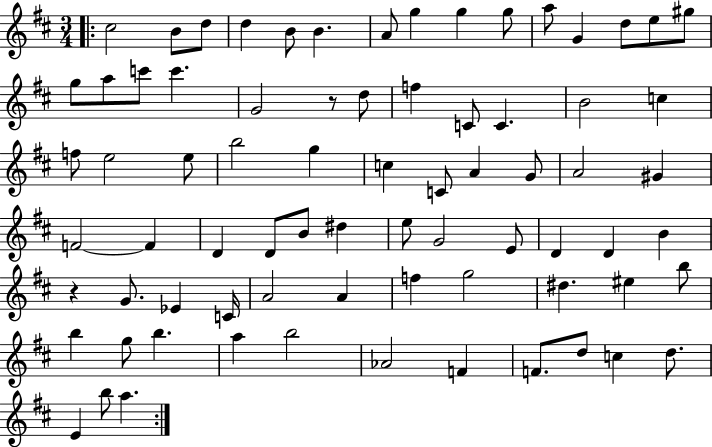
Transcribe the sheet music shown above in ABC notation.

X:1
T:
M:3/4
L:1/8
K:D
|: c4 B d | d2 B B3 | A g2 g2 g | a G2 d e ^g |
g a =c' =c'3 | G4 z d | =f2 =C =C3 | B4 =c2 |
=f e4 e | b4 g2 | =c2 =C A2 G | A4 ^G2 |
=F4- =F2 | D2 D B ^d2 | e G4 E | D2 D2 B2 |
z2 G3/2 _E2 =C/2 | A4 A2 | =f2 g4 | ^d3 ^e2 b |
b2 g b3 | a2 b4 | _A4 =F2 | =F3/2 d =c2 d3/2 |
E2 b a3 :|